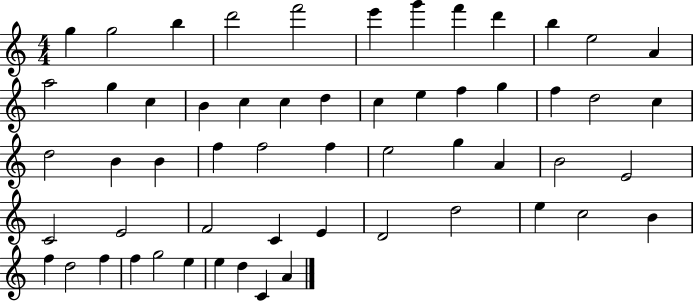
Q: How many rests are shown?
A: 0